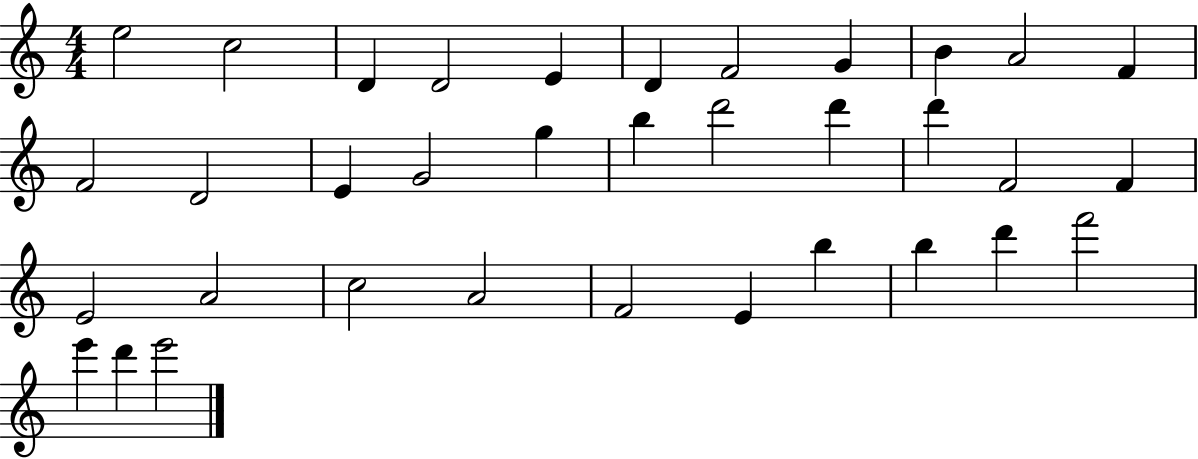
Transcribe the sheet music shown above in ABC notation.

X:1
T:
M:4/4
L:1/8
K:C
e4 c4 | D2 D4 E2 | D2 F4 G2 | B2 A4 F2 |
F4 D4 | E2 G4 g2 | b2 d'4 d'2 | d'2 F4 F2 |
E4 A4 | c4 A4 | F4 E2 b2 | b2 d'2 f'4 |
e'2 d'2 e'4 |]